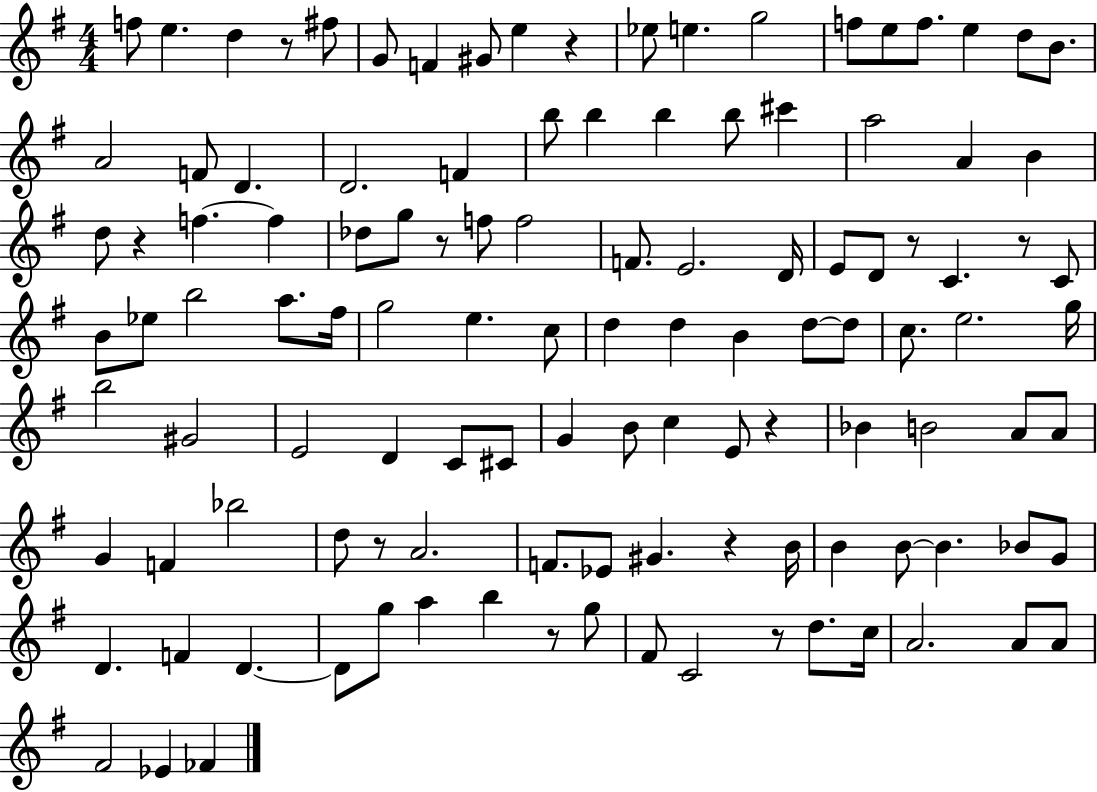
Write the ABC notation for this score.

X:1
T:
M:4/4
L:1/8
K:G
=f e3 d2 z ^f | G =F2 ^G e2 z2 | _e =e3 g4 | =f e =f3/2 e2 d B3/2 |
A4 =F D3 | D6 =F2 | b b2 b2 b ^c'2 | a4 A2 B2 |
d z2 =f3- =f2 | _d g z =f =f4 | =F3/2 E6 D/2 | E D z C3 z C |
B _e b4 a3/2 f/2 | g4 e3 c | d2 d2 B2 d- d | c3/2 e6 g/2 |
b4 ^G4 | E4 D2 C ^C | G2 B c2 E z2 | _B2 =B4 A A |
G2 =F2 _b4 | d z A6 | =F3/2 _E ^G3 z2 B/2 | B2 B- B3 _B G |
D3 =F2 D3- | D g a2 b2 z g | F C4 z d3/2 c/2 | A6 A A |
F4 _E2 _F2 |]